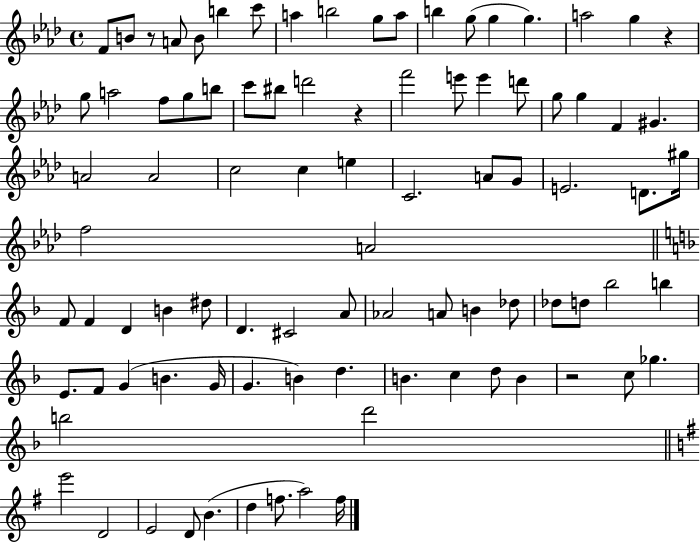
{
  \clef treble
  \time 4/4
  \defaultTimeSignature
  \key aes \major
  f'8 b'8 r8 a'8 b'8 b''4 c'''8 | a''4 b''2 g''8 a''8 | b''4 g''8( g''4 g''4.) | a''2 g''4 r4 | \break g''8 a''2 f''8 g''8 b''8 | c'''8 bis''8 d'''2 r4 | f'''2 e'''8 e'''4 d'''8 | g''8 g''4 f'4 gis'4. | \break a'2 a'2 | c''2 c''4 e''4 | c'2. a'8 g'8 | e'2. d'8. gis''16 | \break f''2 a'2 | \bar "||" \break \key f \major f'8 f'4 d'4 b'4 dis''8 | d'4. cis'2 a'8 | aes'2 a'8 b'4 des''8 | des''8 d''8 bes''2 b''4 | \break e'8. f'8 g'4( b'4. g'16 | g'4. b'4) d''4. | b'4. c''4 d''8 b'4 | r2 c''8 ges''4. | \break b''2 d'''2 | \bar "||" \break \key g \major e'''2 d'2 | e'2 d'8 b'4.( | d''4 f''8. a''2) f''16 | \bar "|."
}